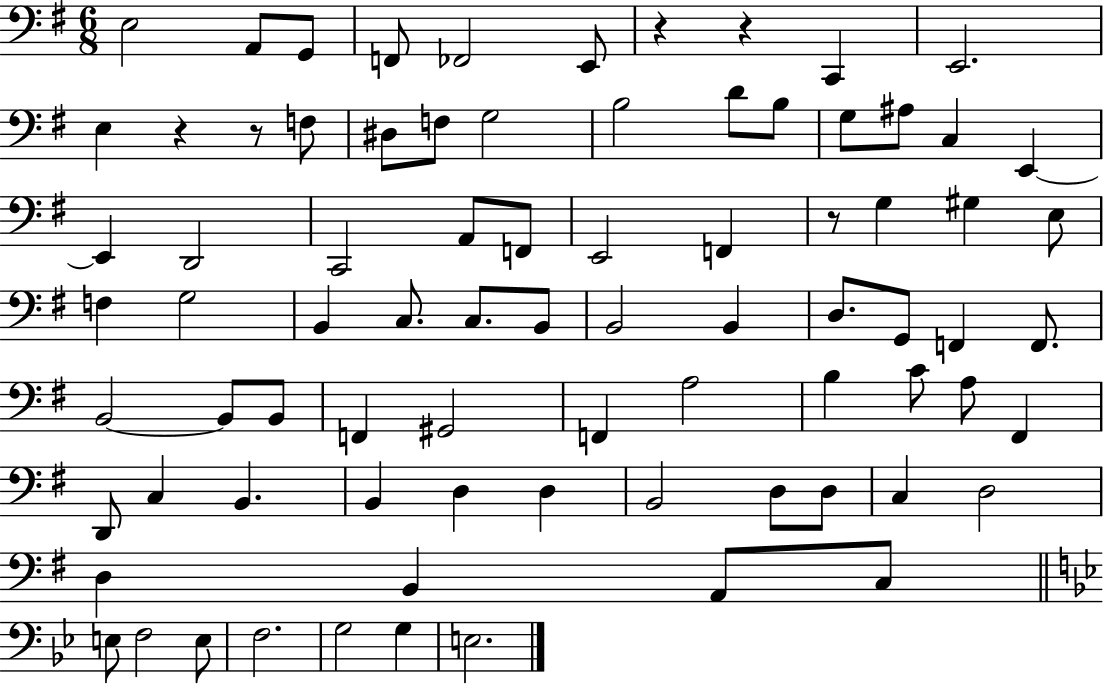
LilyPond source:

{
  \clef bass
  \numericTimeSignature
  \time 6/8
  \key g \major
  e2 a,8 g,8 | f,8 fes,2 e,8 | r4 r4 c,4 | e,2. | \break e4 r4 r8 f8 | dis8 f8 g2 | b2 d'8 b8 | g8 ais8 c4 e,4~ | \break e,4 d,2 | c,2 a,8 f,8 | e,2 f,4 | r8 g4 gis4 e8 | \break f4 g2 | b,4 c8. c8. b,8 | b,2 b,4 | d8. g,8 f,4 f,8. | \break b,2~ b,8 b,8 | f,4 gis,2 | f,4 a2 | b4 c'8 a8 fis,4 | \break d,8 c4 b,4. | b,4 d4 d4 | b,2 d8 d8 | c4 d2 | \break d4 b,4 a,8 c8 | \bar "||" \break \key bes \major e8 f2 e8 | f2. | g2 g4 | e2. | \break \bar "|."
}